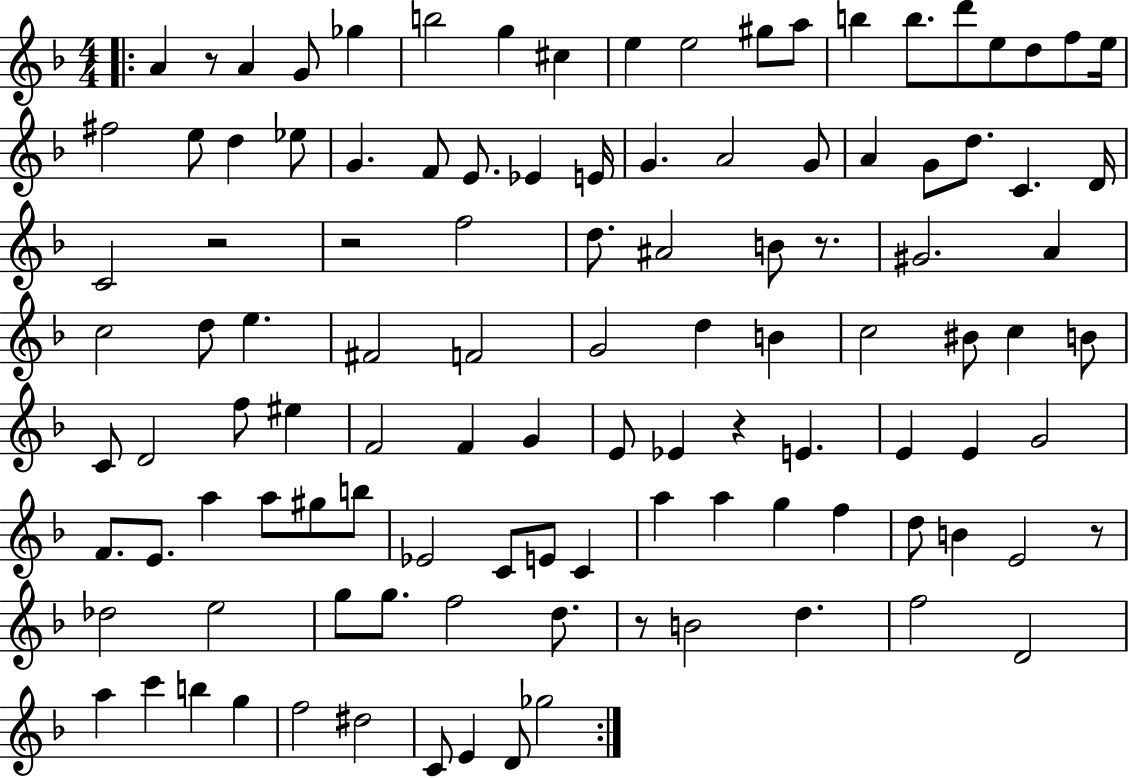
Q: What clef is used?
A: treble